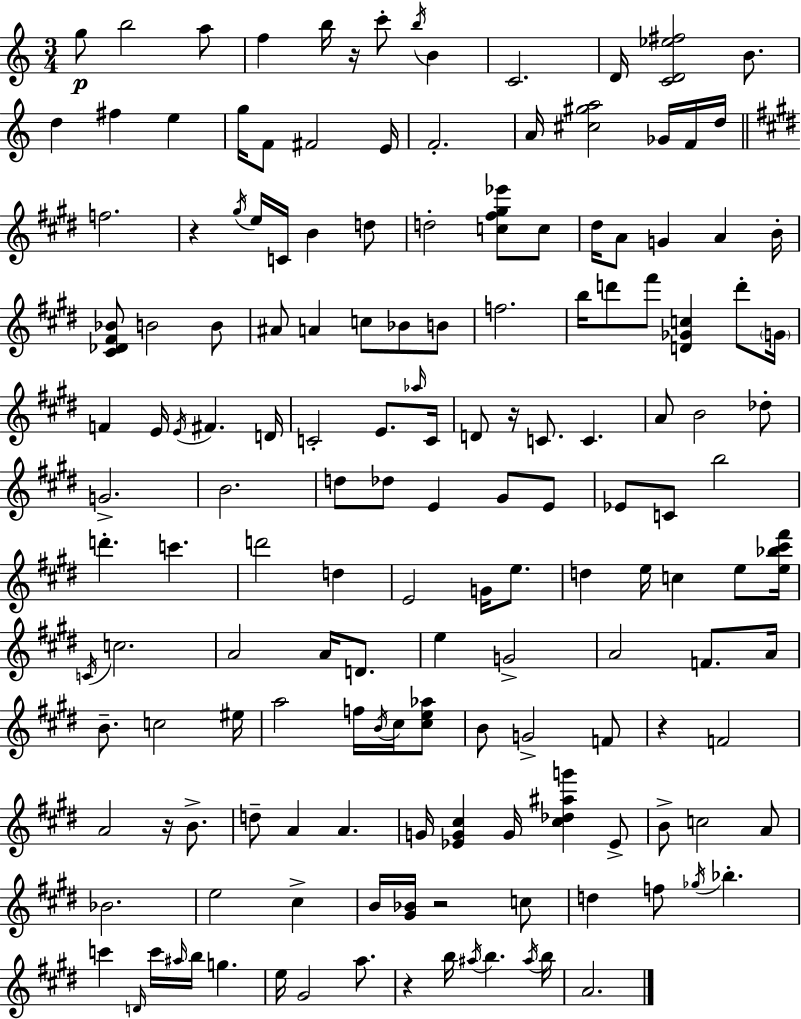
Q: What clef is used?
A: treble